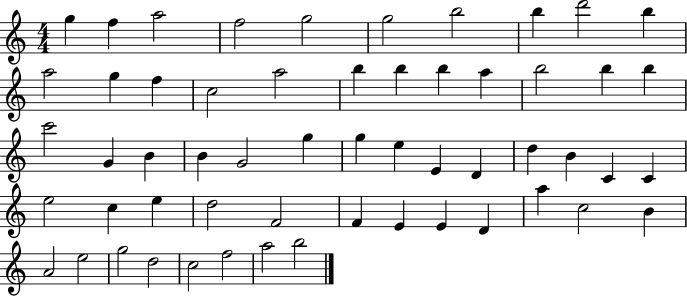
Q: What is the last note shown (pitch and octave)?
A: B5